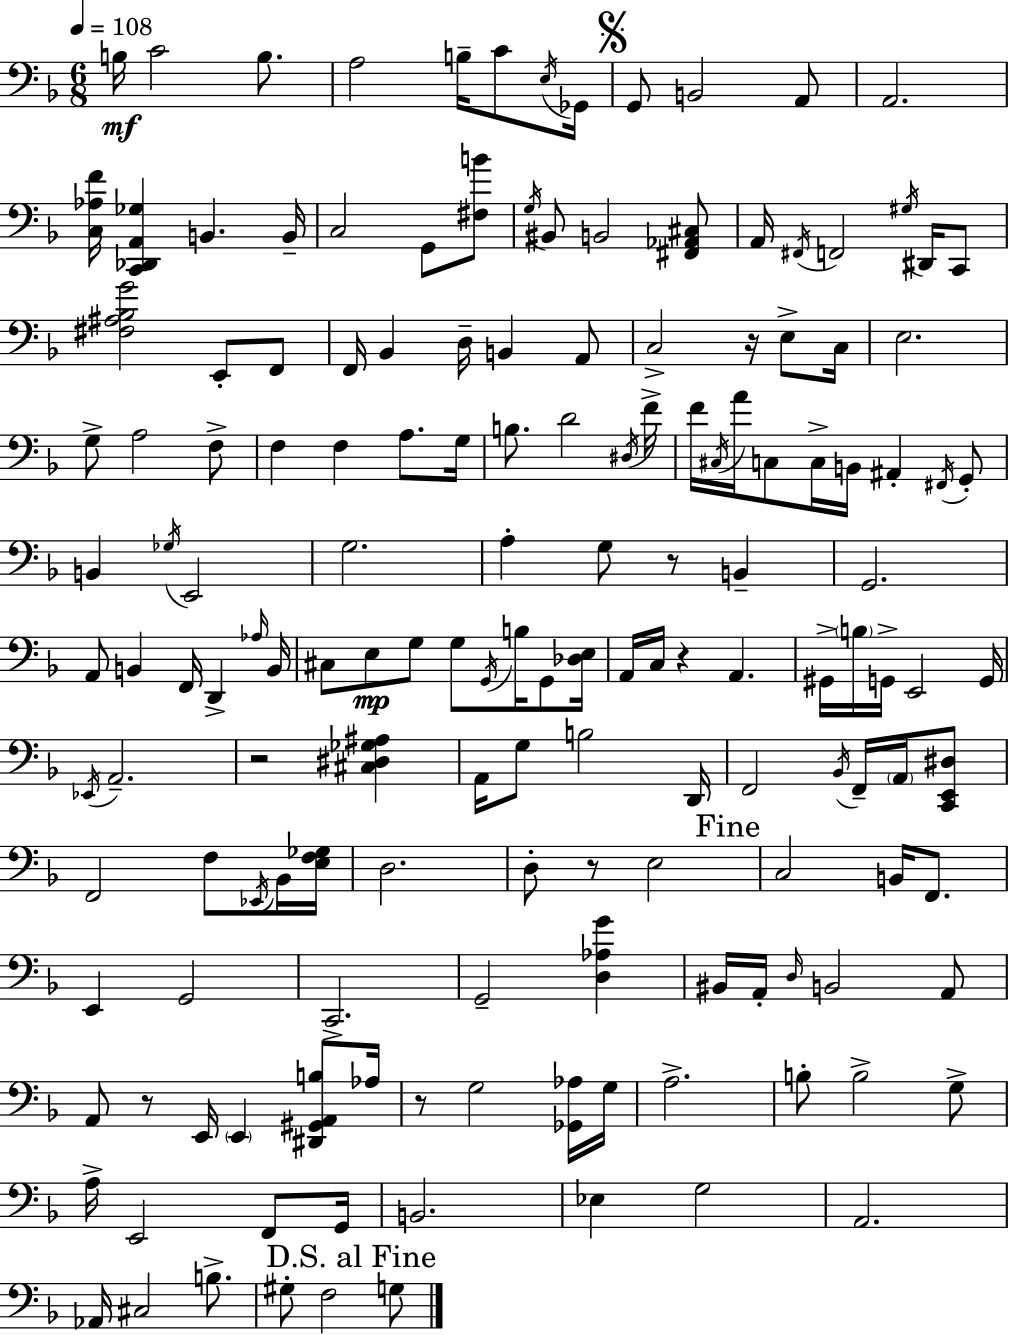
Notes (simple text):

B3/s C4/h B3/e. A3/h B3/s C4/e {E3/s} Gb2/s G2/e B2/h A2/e A2/h. [C3,Ab3,F4]/s [C2,Db2,A2,Gb3]/q B2/q. B2/s C3/h G2/e [F#3,B4]/e {G3/s} B#2/e B2/h [F#2,Ab2,C#3]/e A2/s {F#2/s} F2/h {G#3/s} D#2/s C2/e [F#3,A#3,Bb3,G4]/h E2/e F2/e F2/s Bb2/q D3/s B2/q A2/e C3/h R/s E3/e C3/s E3/h. G3/e A3/h F3/e F3/q F3/q A3/e. G3/s B3/e. D4/h {D#3/s} F4/s F4/s {C#3/s} A4/s C3/e C3/s B2/s A#2/q {F#2/s} G2/e B2/q {Gb3/s} E2/h G3/h. A3/q G3/e R/e B2/q G2/h. A2/e B2/q F2/s D2/q {Ab3/s} B2/s C#3/e E3/e G3/e G3/e {G2/s} B3/s G2/e [Db3,E3]/s A2/s C3/s R/q A2/q. G#2/s B3/s G2/s E2/h G2/s {Eb2/s} A2/h. R/h [C#3,D#3,Gb3,A#3]/q A2/s G3/e B3/h D2/s F2/h {Bb2/s} F2/s A2/s [C2,E2,D#3]/e F2/h F3/e {Eb2/s} Bb2/s [E3,F3,Gb3]/s D3/h. D3/e R/e E3/h C3/h B2/s F2/e. E2/q G2/h C2/h. G2/h [D3,Ab3,G4]/q B#2/s A2/s {D3/s} B2/h A2/e A2/e R/e E2/s E2/q [D#2,G#2,A2,B3]/e Ab3/s R/e G3/h [Gb2,Ab3]/s G3/s A3/h. B3/e B3/h G3/e A3/s E2/h F2/e G2/s B2/h. Eb3/q G3/h A2/h. Ab2/s C#3/h B3/e. G#3/e F3/h G3/e